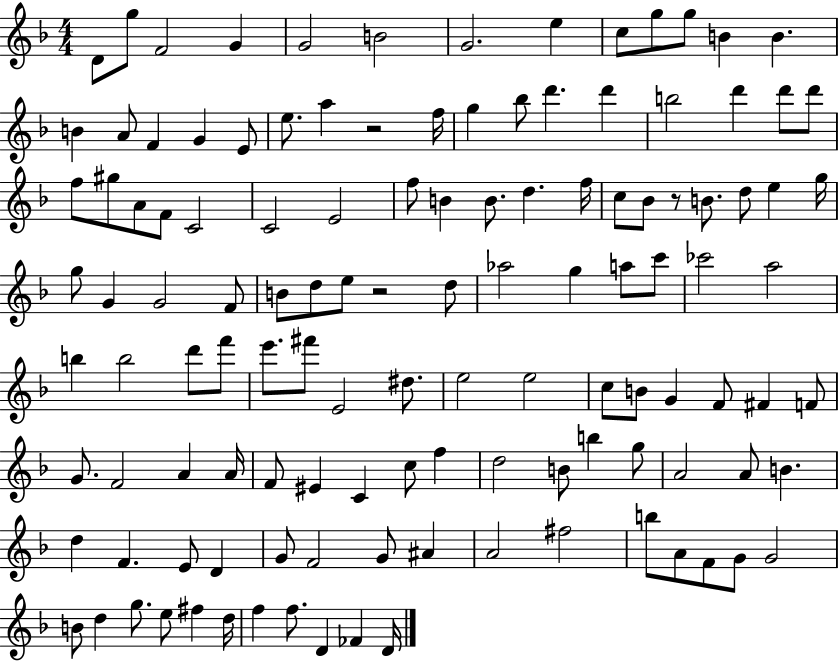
D4/e G5/e F4/h G4/q G4/h B4/h G4/h. E5/q C5/e G5/e G5/e B4/q B4/q. B4/q A4/e F4/q G4/q E4/e E5/e. A5/q R/h F5/s G5/q Bb5/e D6/q. D6/q B5/h D6/q D6/e D6/e F5/e G#5/e A4/e F4/e C4/h C4/h E4/h F5/e B4/q B4/e. D5/q. F5/s C5/e Bb4/e R/e B4/e. D5/e E5/q G5/s G5/e G4/q G4/h F4/e B4/e D5/e E5/e R/h D5/e Ab5/h G5/q A5/e C6/e Cb6/h A5/h B5/q B5/h D6/e F6/e E6/e. F#6/e E4/h D#5/e. E5/h E5/h C5/e B4/e G4/q F4/e F#4/q F4/e G4/e. F4/h A4/q A4/s F4/e E#4/q C4/q C5/e F5/q D5/h B4/e B5/q G5/e A4/h A4/e B4/q. D5/q F4/q. E4/e D4/q G4/e F4/h G4/e A#4/q A4/h F#5/h B5/e A4/e F4/e G4/e G4/h B4/e D5/q G5/e. E5/e F#5/q D5/s F5/q F5/e. D4/q Fb4/q D4/s